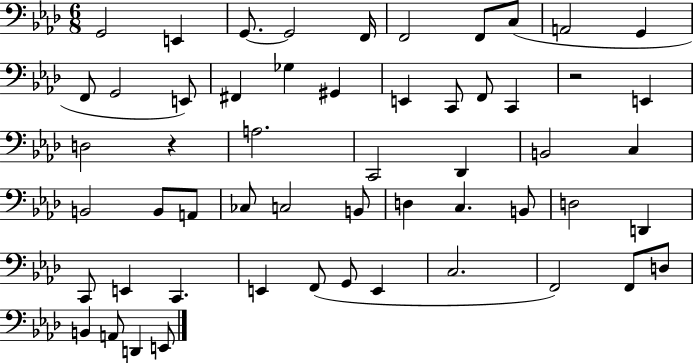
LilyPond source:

{
  \clef bass
  \numericTimeSignature
  \time 6/8
  \key aes \major
  g,2 e,4 | g,8.~ g,2 f,16 | f,2 f,8 c8( | a,2 g,4 | \break f,8 g,2 e,8) | fis,4 ges4 gis,4 | e,4 c,8 f,8 c,4 | r2 e,4 | \break d2 r4 | a2. | c,2 des,4 | b,2 c4 | \break b,2 b,8 a,8 | ces8 c2 b,8 | d4 c4. b,8 | d2 d,4 | \break c,8 e,4 c,4. | e,4 f,8( g,8 e,4 | c2. | f,2) f,8 d8 | \break b,4 a,8 d,4 e,8 | \bar "|."
}